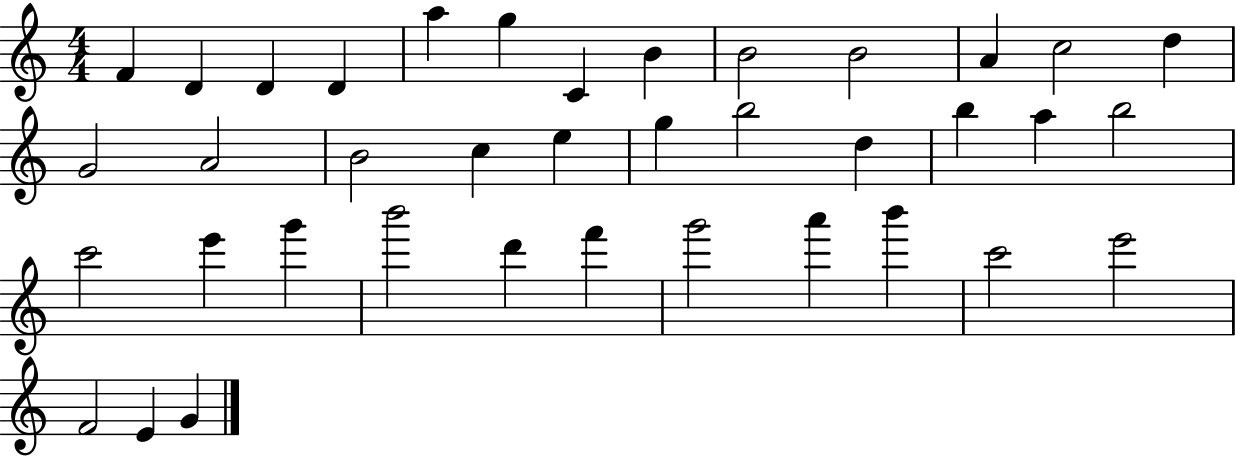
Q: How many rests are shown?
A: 0